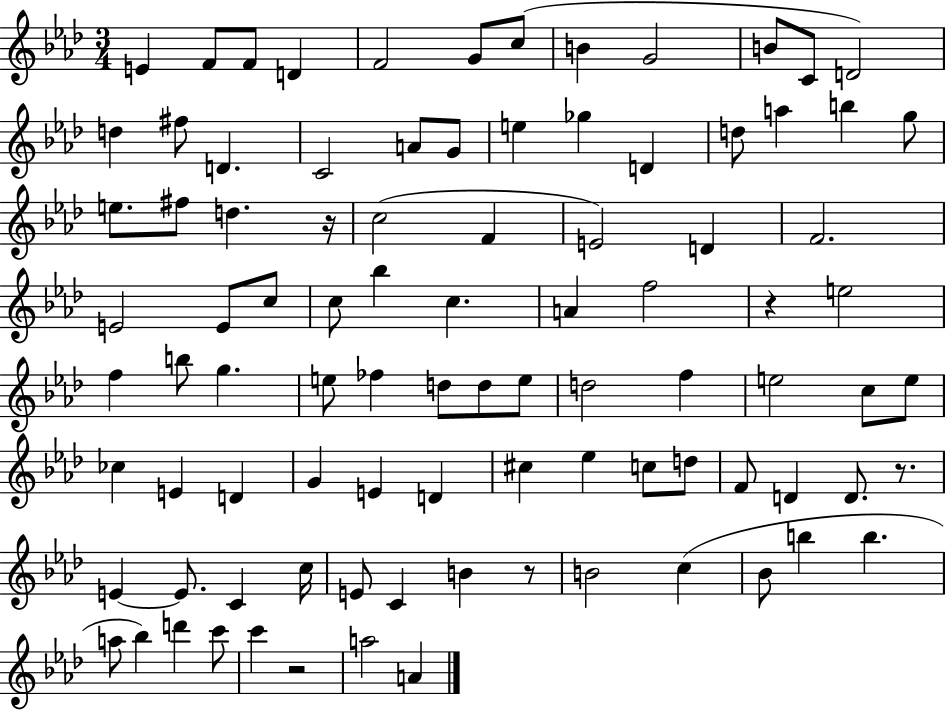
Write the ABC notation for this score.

X:1
T:
M:3/4
L:1/8
K:Ab
=E2 F F =D2 | F4 G (c | =B2 G4 | =B C =D4) |
=d2 ^f =D3 | C4 =A G | =e2 _g2 =D2 | =d =a2 =b2 g |
=e3/2 ^f =d3 z/2 | (c4 F2 | =E4) =D2 | F6 |
=E4 =E c | c b2 c3 | =A2 f4 | z2 =e4 |
f2 =b g3 | =e _f2 =d =d =e | =d4 f2 | =e4 c =e |
_c2 =E2 =D2 | G2 =E2 =D2 | ^c2 e2 =c =d | F =D2 =D3/2 z3/2 |
=E2- =E3/2 C2 c/2 | =E C2 =B2 z | =B4 (c2 | B =b2 =b3 |
=a b2) =d'2 c' | c'2 z4 | =a4 =A2 |]